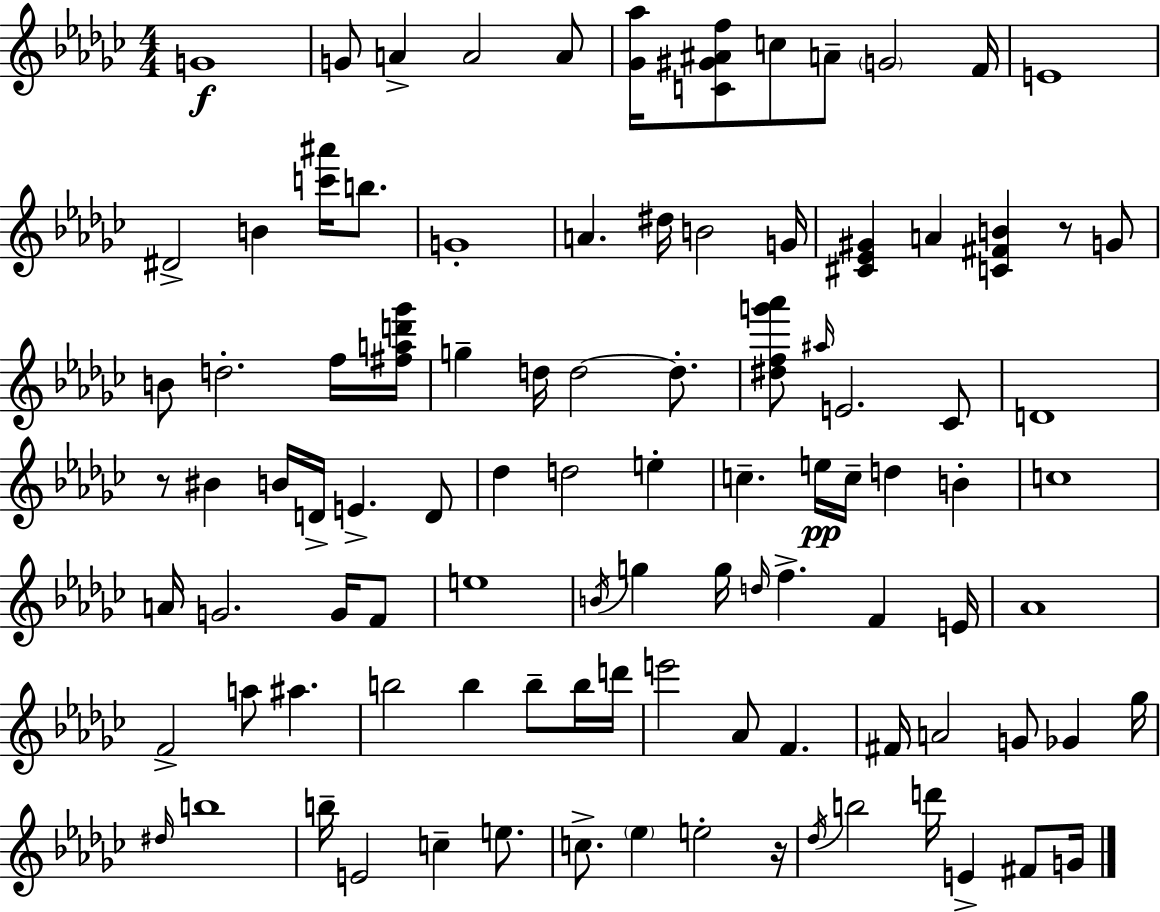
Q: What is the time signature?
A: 4/4